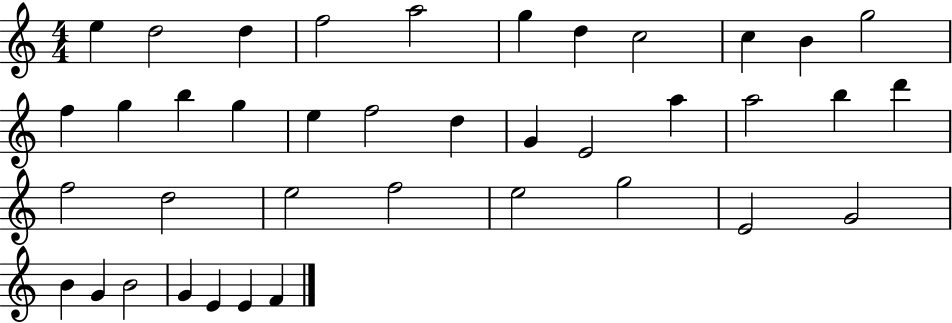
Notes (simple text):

E5/q D5/h D5/q F5/h A5/h G5/q D5/q C5/h C5/q B4/q G5/h F5/q G5/q B5/q G5/q E5/q F5/h D5/q G4/q E4/h A5/q A5/h B5/q D6/q F5/h D5/h E5/h F5/h E5/h G5/h E4/h G4/h B4/q G4/q B4/h G4/q E4/q E4/q F4/q